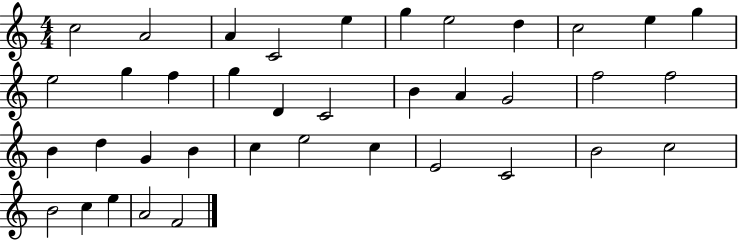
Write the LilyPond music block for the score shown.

{
  \clef treble
  \numericTimeSignature
  \time 4/4
  \key c \major
  c''2 a'2 | a'4 c'2 e''4 | g''4 e''2 d''4 | c''2 e''4 g''4 | \break e''2 g''4 f''4 | g''4 d'4 c'2 | b'4 a'4 g'2 | f''2 f''2 | \break b'4 d''4 g'4 b'4 | c''4 e''2 c''4 | e'2 c'2 | b'2 c''2 | \break b'2 c''4 e''4 | a'2 f'2 | \bar "|."
}